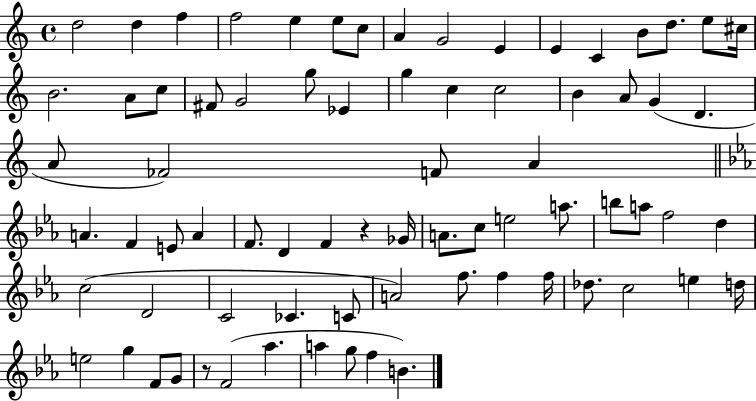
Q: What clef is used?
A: treble